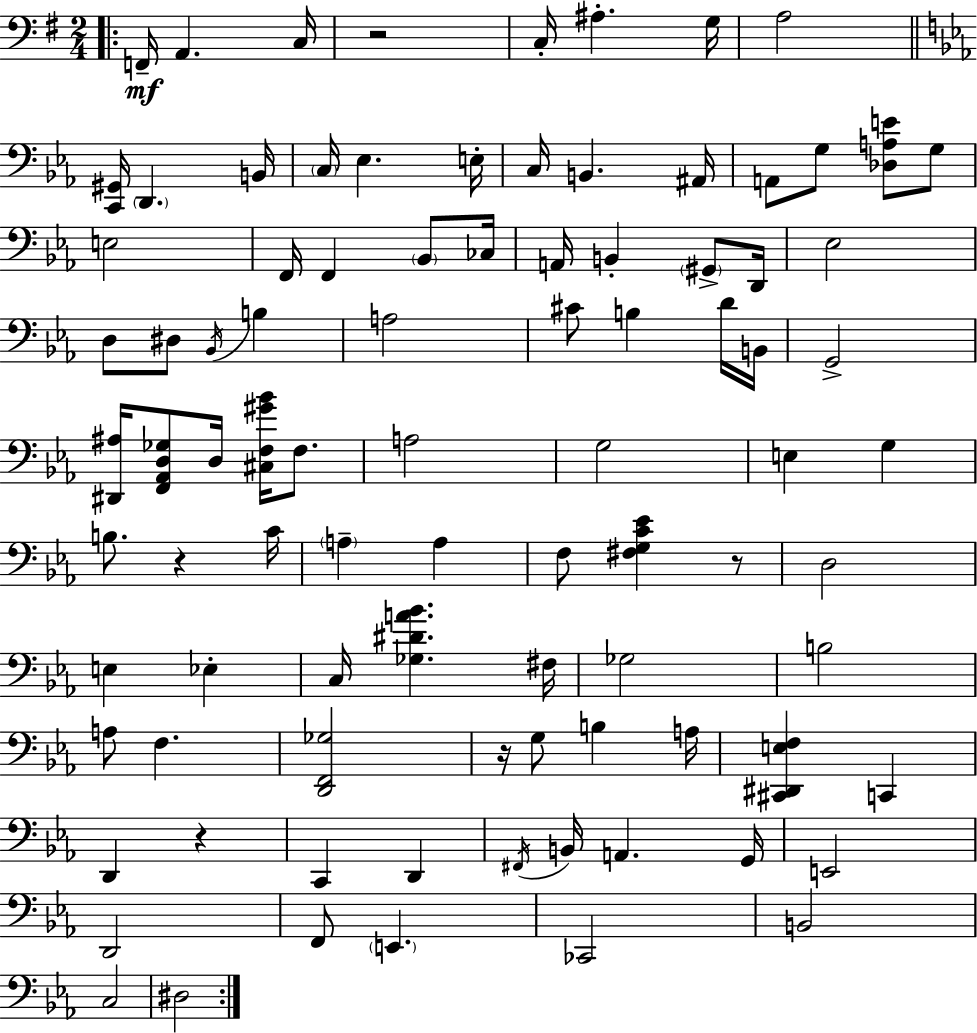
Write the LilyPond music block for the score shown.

{
  \clef bass
  \numericTimeSignature
  \time 2/4
  \key g \major
  \repeat volta 2 { \bar ".|:" f,16--\mf a,4. c16 | r2 | c16-. ais4.-. g16 | a2 | \break \bar "||" \break \key ees \major <c, gis,>16 \parenthesize d,4. b,16 | \parenthesize c16 ees4. e16-. | c16 b,4. ais,16 | a,8 g8 <des a e'>8 g8 | \break e2 | f,16 f,4 \parenthesize bes,8 ces16 | a,16 b,4-. \parenthesize gis,8-> d,16 | ees2 | \break d8 dis8 \acciaccatura { bes,16 } b4 | a2 | cis'8 b4 d'16 b,16 | g,2-> | \break <dis, ais>16 <f, aes, d ges>8 d16 <cis f gis' bes'>16 f8. | a2 | g2 | e4 g4 | \break b8. r4 c'16 | \parenthesize a4-- a4 | f8 <fis g c' ees'>4 r8 | d2 | \break e4 ees4-. | c16 <ges dis' a' bes'>4. fis16 | ges2 | b2 | \break a8 f4. | <d, f, ges>2 | r16 g8 b4 a16 | <cis, dis, e f>4 c,4 | \break d,4 r4 | c,4 d,4 | \acciaccatura { fis,16 } b,16 a,4. g,16 | e,2 | \break d,2 | f,8 \parenthesize e,4. | ces,2 | b,2 | \break c2 | dis2 | }
}